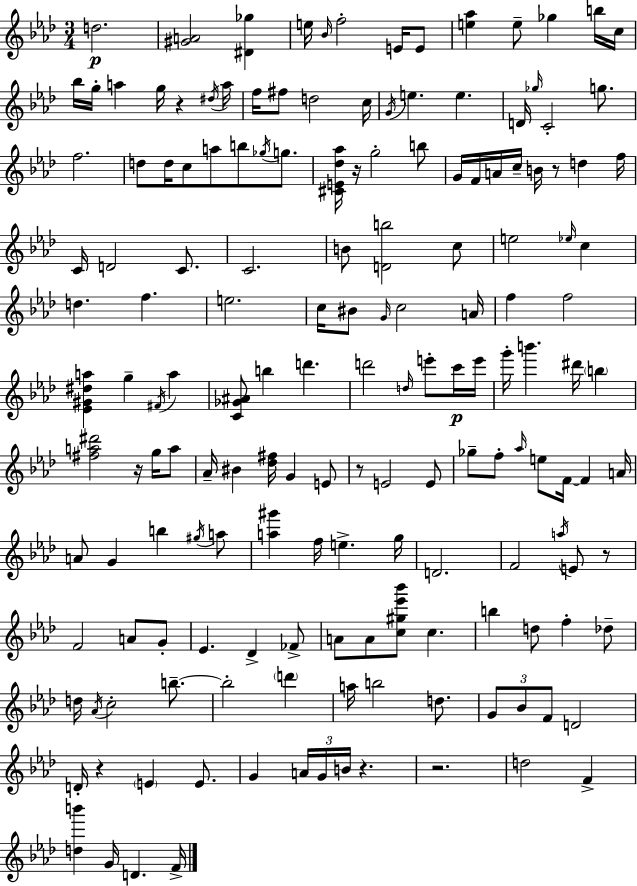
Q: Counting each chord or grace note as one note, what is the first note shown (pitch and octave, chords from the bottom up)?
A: D5